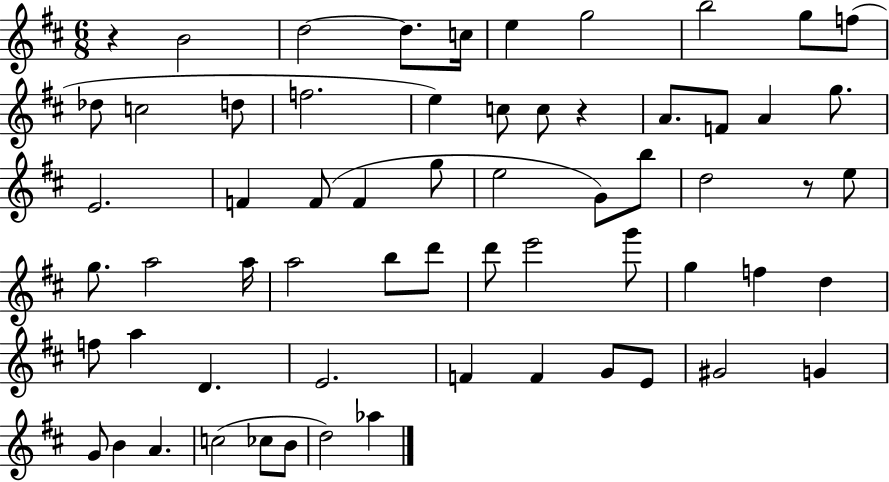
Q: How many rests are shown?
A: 3